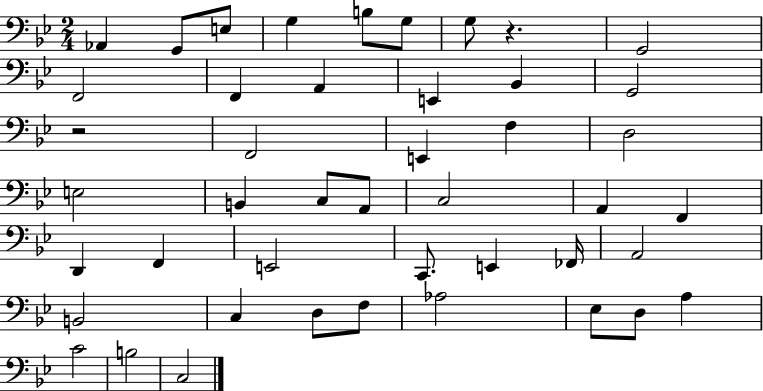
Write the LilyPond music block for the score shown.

{
  \clef bass
  \numericTimeSignature
  \time 2/4
  \key bes \major
  aes,4 g,8 e8 | g4 b8 g8 | g8 r4. | g,2 | \break f,2 | f,4 a,4 | e,4 bes,4 | g,2 | \break r2 | f,2 | e,4 f4 | d2 | \break e2 | b,4 c8 a,8 | c2 | a,4 f,4 | \break d,4 f,4 | e,2 | c,8. e,4 fes,16 | a,2 | \break b,2 | c4 d8 f8 | aes2 | ees8 d8 a4 | \break c'2 | b2 | c2 | \bar "|."
}